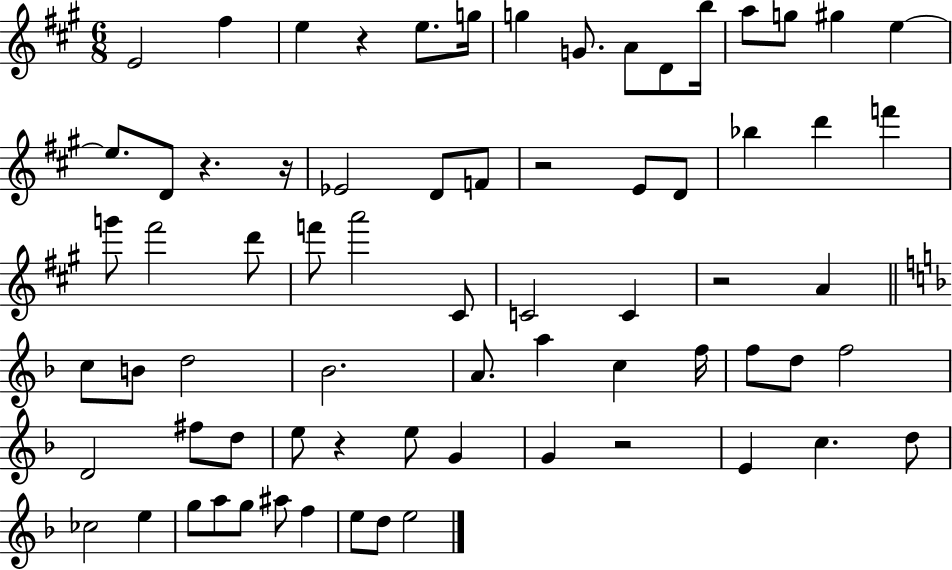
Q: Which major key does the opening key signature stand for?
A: A major